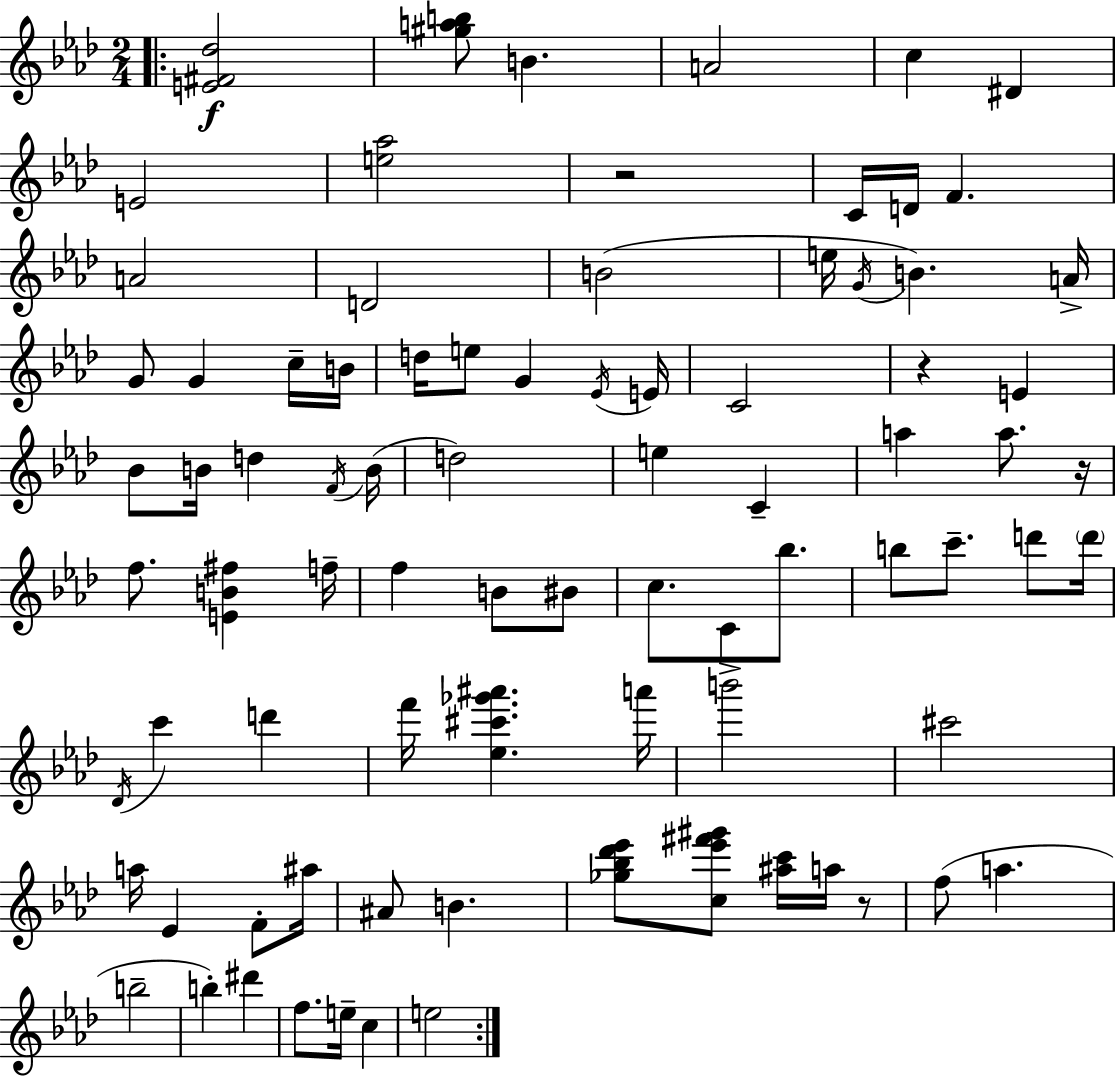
X:1
T:
M:2/4
L:1/8
K:Ab
|: !f![=E^Fd]4 | [^g=a=b] =B3 | =A4 | c2 ^D2 |
=E4 | [=ea]4 | z4 | C/2 =D/2 F3 |
=A4 | =D4 | (=B4 | =e/2 {/G/2} =B3) !accent!=A/2 |
G G2 !tenuto!c/2 =B/2 | =d/2 =e G2 {/_E/2} =E/2 | C4 | z2 =E2 |
B =B/2 =d2 {/F/2} (=B/2 | =d4) | =e2 !tenuto!C2 | =a2 =a3/2 z/2 |
f3/2 [=E=B^f]2 !tenuto!=f/2 | f2 =B ^B | c3/2 C b3/2 | =b !tenuto!c'3/2 =d' =d'/2 |
{/D/2} c'2 =d'2 | f'/2 [e^c'_g'^a']3 =a'/2 | !accent!=b'4 | ^c'4 |
=a/2 E2 .F ^a/2 | ^A =B3 | [_gbd'e'] [ce'^f'^g'] [^ac']/2 =a/2 z | (f =a3 |
!tenuto!=b4 | .=b2) ^d'2 | f3/2 !tenuto!=e/2 c2 | =e4 :|